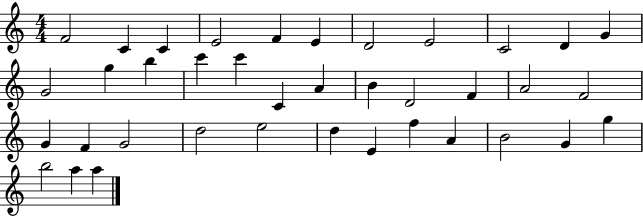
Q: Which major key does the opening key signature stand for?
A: C major